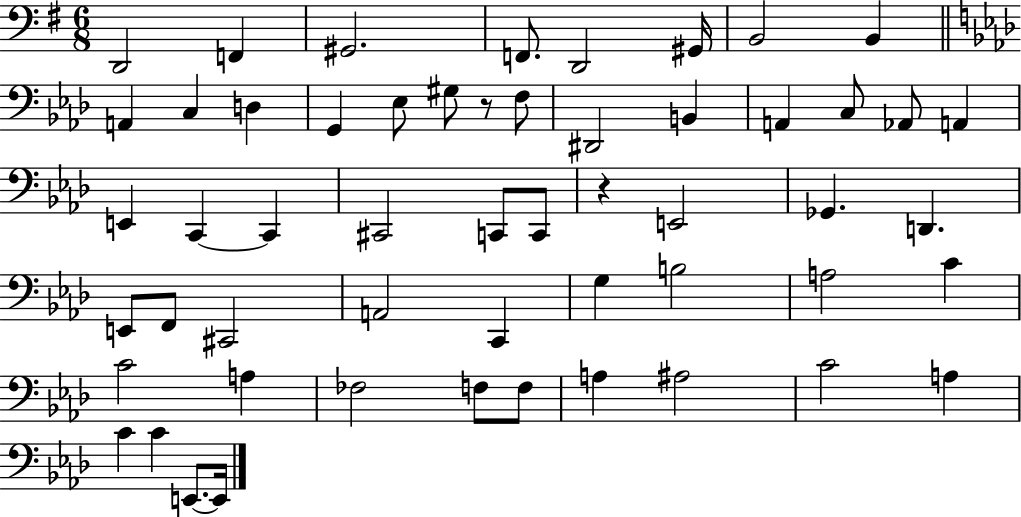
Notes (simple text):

D2/h F2/q G#2/h. F2/e. D2/h G#2/s B2/h B2/q A2/q C3/q D3/q G2/q Eb3/e G#3/e R/e F3/e D#2/h B2/q A2/q C3/e Ab2/e A2/q E2/q C2/q C2/q C#2/h C2/e C2/e R/q E2/h Gb2/q. D2/q. E2/e F2/e C#2/h A2/h C2/q G3/q B3/h A3/h C4/q C4/h A3/q Fb3/h F3/e F3/e A3/q A#3/h C4/h A3/q C4/q C4/q E2/e. E2/s